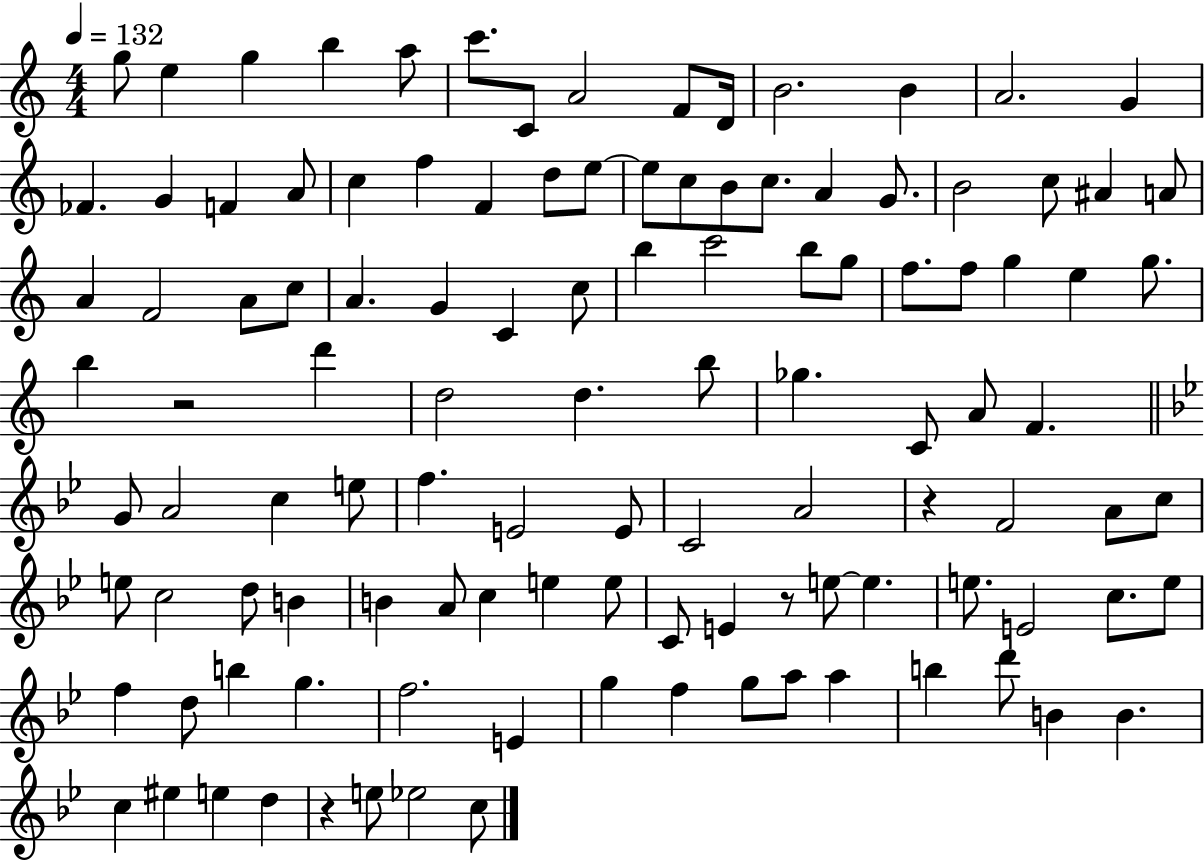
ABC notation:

X:1
T:
M:4/4
L:1/8
Q:1/4=132
K:C
g e2 g2 b2 a | c'3/2 C A4 F D/2 | B6 B2 | A6 G2 |
_F3 G2 =F2 A | c2 f2 F2 d e- | e c B c3/2 A2 G3/2 | B4 c ^A2 =A |
A2 F4 A c | A3 G2 C2 c | b2 c'4 b g | f3/2 f g2 e2 g3/2 |
b2 z4 d'2 | d4 d3 b | _g3 C A F3 ||
K:Bb
G A4 c2 =e | f3 =E4 =E | C4 A4 | z2 F4 A c |
=e c4 d =B2 | =B2 A c2 =e2 =e | C =E2 z =e- =e3 | =e3/2 =E4 c3/2 =e |
f2 d =b2 g3 | f6 =E2 | g2 f2 g a a2 | =b2 d' =B2 =B3 |
c2 ^e2 =e2 d2 | z2 =e _e4 c |]